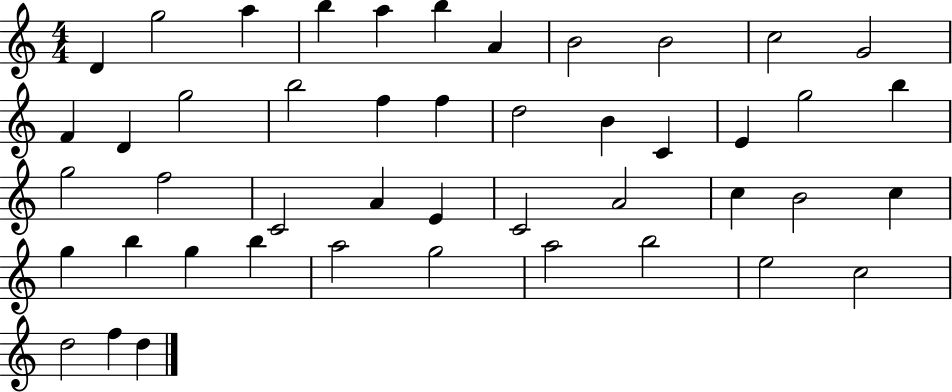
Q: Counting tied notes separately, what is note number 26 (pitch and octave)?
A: C4